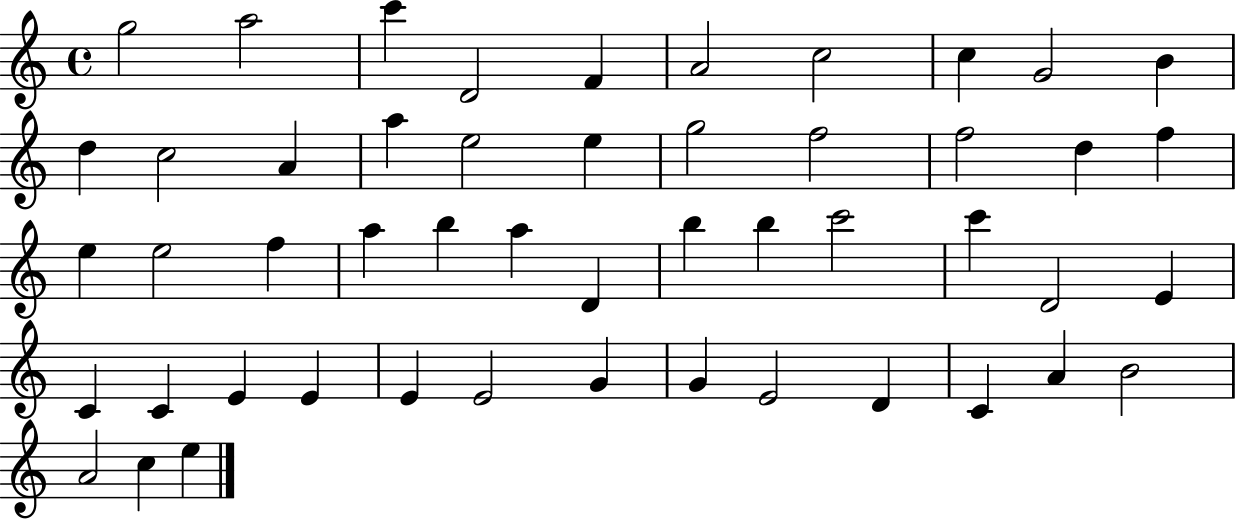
{
  \clef treble
  \time 4/4
  \defaultTimeSignature
  \key c \major
  g''2 a''2 | c'''4 d'2 f'4 | a'2 c''2 | c''4 g'2 b'4 | \break d''4 c''2 a'4 | a''4 e''2 e''4 | g''2 f''2 | f''2 d''4 f''4 | \break e''4 e''2 f''4 | a''4 b''4 a''4 d'4 | b''4 b''4 c'''2 | c'''4 d'2 e'4 | \break c'4 c'4 e'4 e'4 | e'4 e'2 g'4 | g'4 e'2 d'4 | c'4 a'4 b'2 | \break a'2 c''4 e''4 | \bar "|."
}